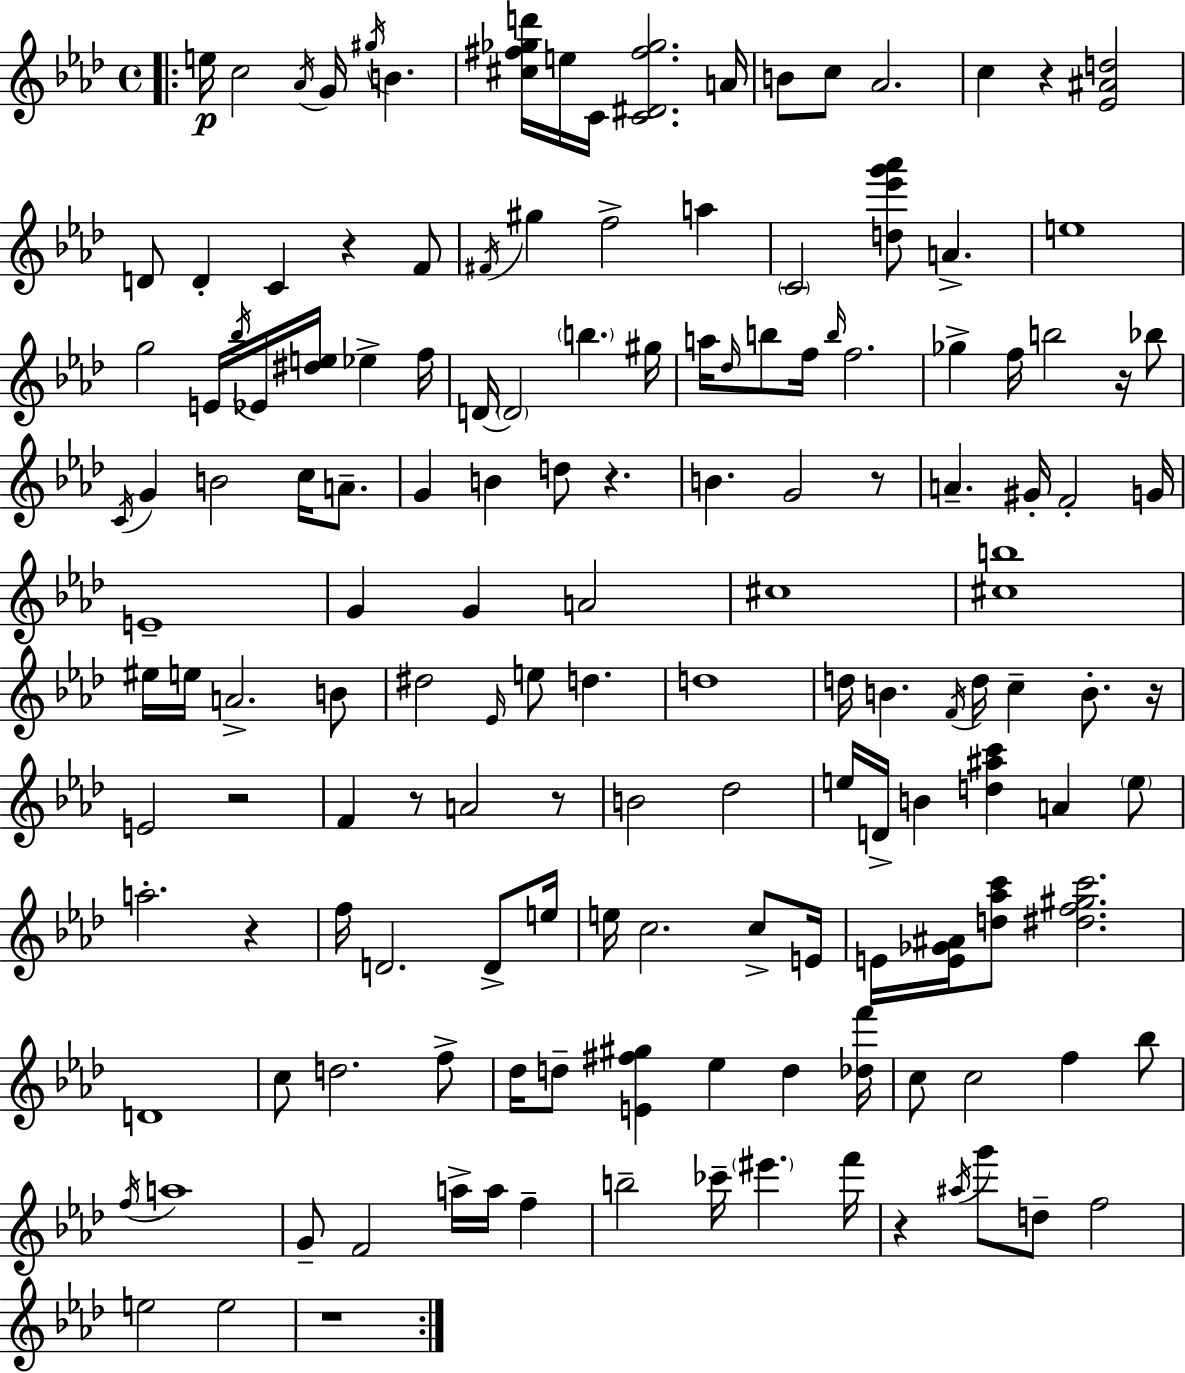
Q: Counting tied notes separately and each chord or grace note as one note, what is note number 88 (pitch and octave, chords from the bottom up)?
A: B4